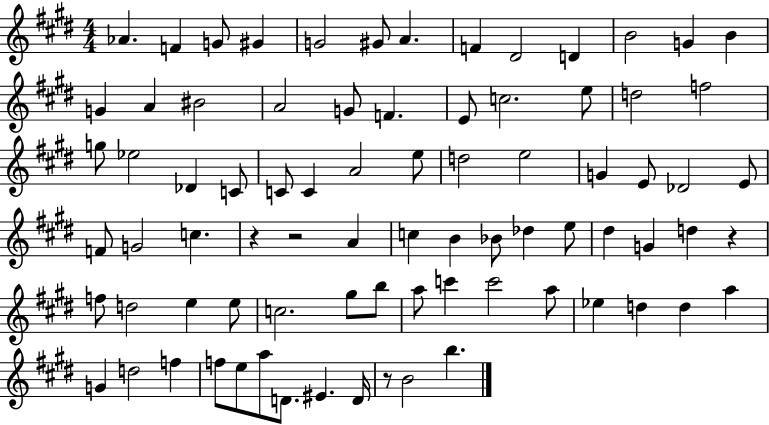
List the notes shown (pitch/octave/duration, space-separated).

Ab4/q. F4/q G4/e G#4/q G4/h G#4/e A4/q. F4/q D#4/h D4/q B4/h G4/q B4/q G4/q A4/q B#4/h A4/h G4/e F4/q. E4/e C5/h. E5/e D5/h F5/h G5/e Eb5/h Db4/q C4/e C4/e C4/q A4/h E5/e D5/h E5/h G4/q E4/e Db4/h E4/e F4/e G4/h C5/q. R/q R/h A4/q C5/q B4/q Bb4/e Db5/q E5/e D#5/q G4/q D5/q R/q F5/e D5/h E5/q E5/e C5/h. G#5/e B5/e A5/e C6/q C6/h A5/e Eb5/q D5/q D5/q A5/q G4/q D5/h F5/q F5/e E5/e A5/e D4/e. E#4/q. D4/s R/e B4/h B5/q.